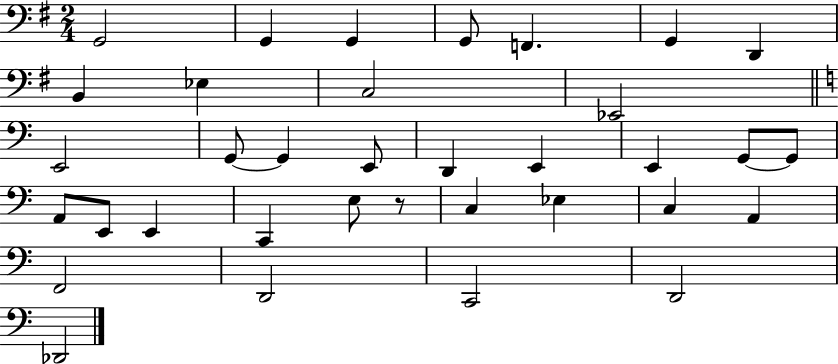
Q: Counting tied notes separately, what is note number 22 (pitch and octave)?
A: E2